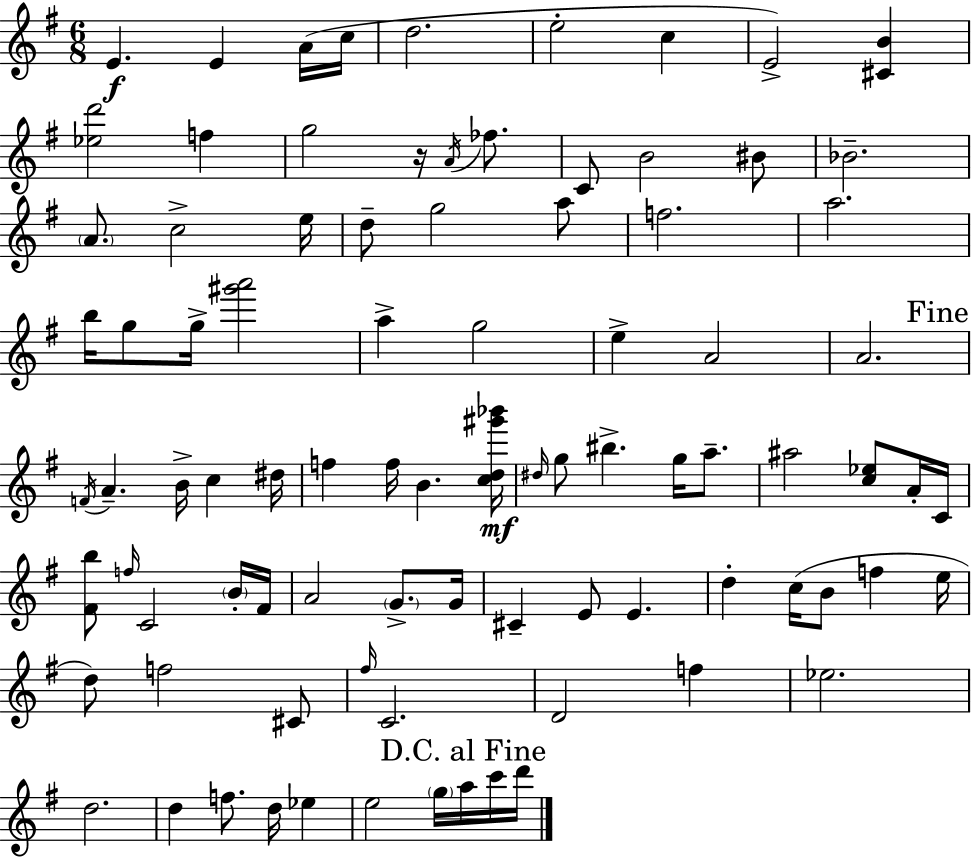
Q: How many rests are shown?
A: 1